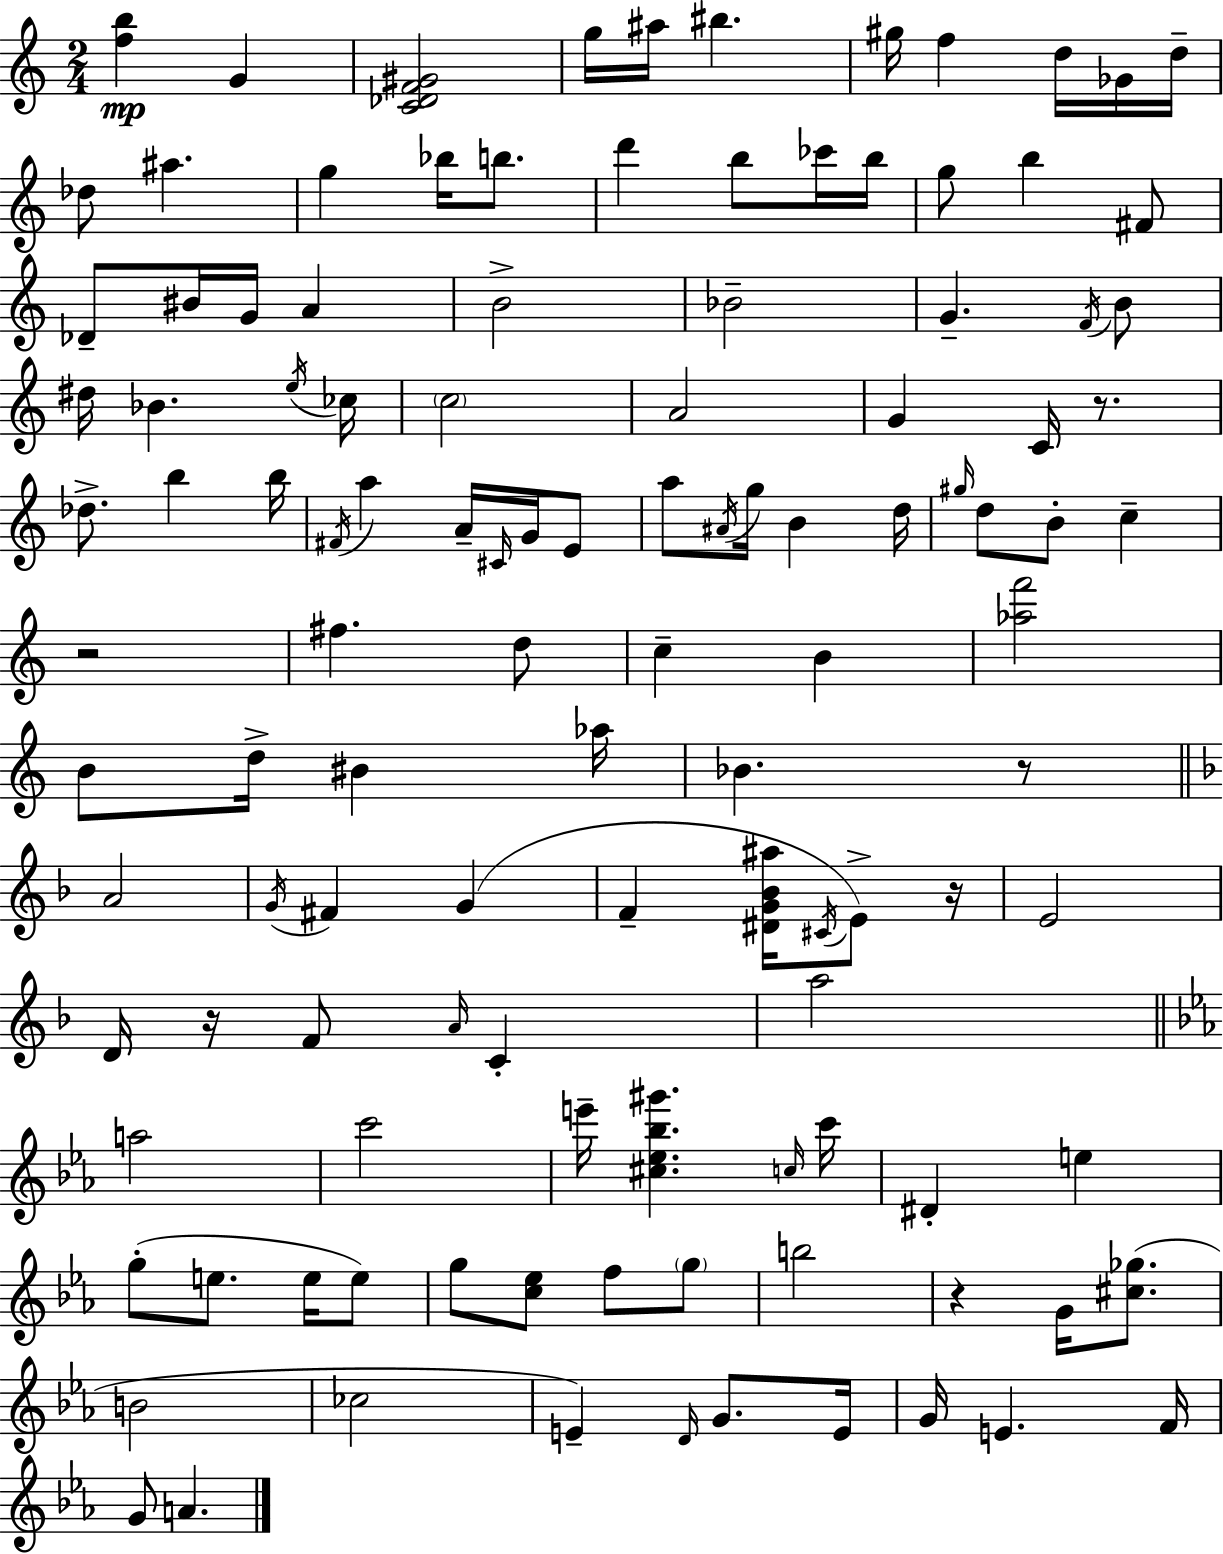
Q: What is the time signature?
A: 2/4